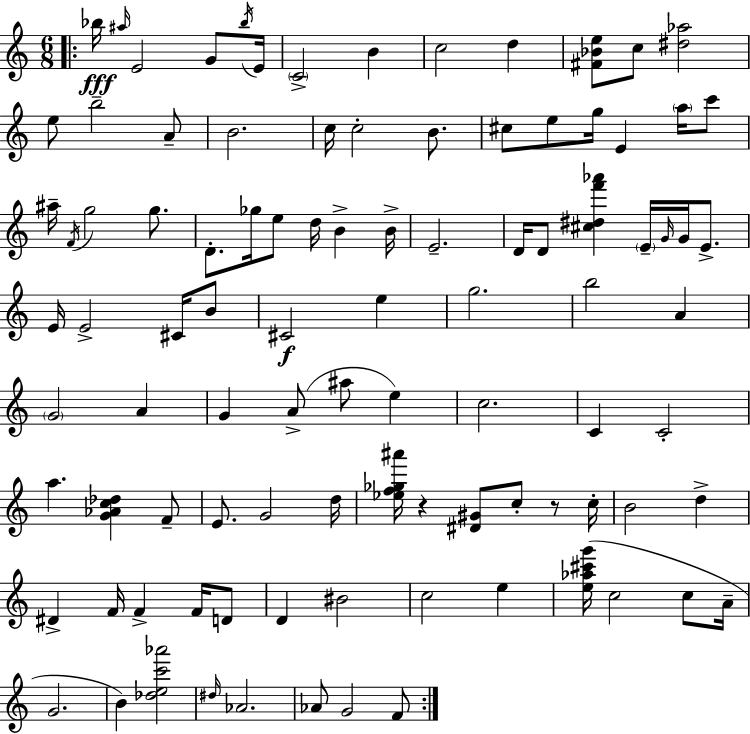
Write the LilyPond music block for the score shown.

{
  \clef treble
  \numericTimeSignature
  \time 6/8
  \key c \major
  \repeat volta 2 { \bar ".|:" bes''16\fff \grace { ais''16 } e'2 g'8 \acciaccatura { bes''16 } e'16 | \parenthesize c'2-> b'4 | c''2 d''4 | <fis' bes' e''>8 c''8 <dis'' aes''>2 | \break e''8 b''2-- a'8-- | b'2. | c''16 c''2-. b'8. | cis''8 e''8 g''16 e'4 \parenthesize a''16 c'''8 | \break ais''16-- \acciaccatura { f'16 } g''2 g''8. | d'8.-. ges''16 e''8 d''16 b'4-> b'16-> | e'2.-- | d'16 d'8 <cis'' dis'' f''' aes'''>4 \parenthesize e'16-- \grace { g'16 } g'16 e'8.-> | \break e'16 e'2-> cis'16 b'8 | cis'2\f e''4 | g''2. | b''2 a'4 | \break \parenthesize g'2 a'4 | g'4 a'8->( ais''8 e''4) | c''2. | c'4 c'2-. | \break a''4. <g' aes' c'' des''>4 f'8-- | e'8. g'2 d''16 | <ees'' f'' ges'' ais'''>16 r4 <dis' gis'>8 c''8-. r8 c''16-. | b'2 d''4-> | \break dis'4-> f'16 f'4-> f'16 d'8 | d'4 bis'2 | c''2 e''4 | <e'' aes'' cis''' g'''>16( c''2 c''8 a'16-- | \break g'2. | b'4) <des'' e'' c''' aes'''>2 | \grace { dis''16 } aes'2. | aes'8 g'2 f'8 | \break }
}